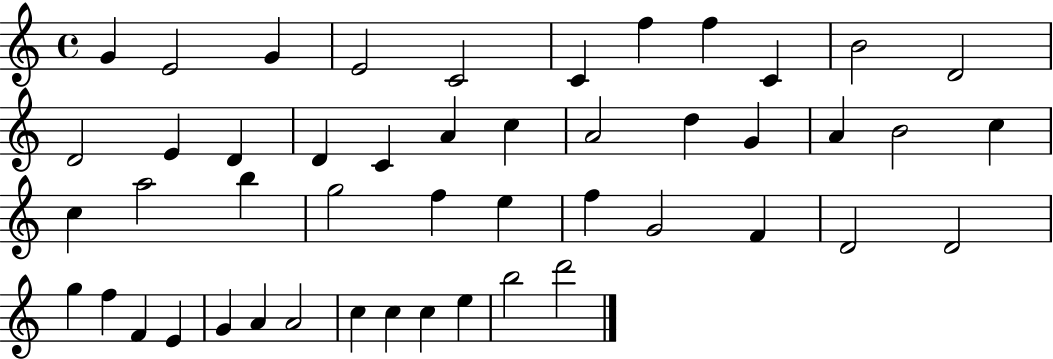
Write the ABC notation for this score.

X:1
T:
M:C
L:1/8
K:C
G2 E4 G2 | E4 C4 | C2 f2 f2 C2 | B4 D4 |
D4 E2 D2 | D2 C2 A2 c2 | A4 d2 G2 | A2 B4 c2 |
c2 a4 b2 | g4 f2 e2 | f2 G4 F2 | D4 D4 |
g2 f2 F2 E2 | G2 A2 A4 | c2 c2 c2 e2 | b4 d'4 |]